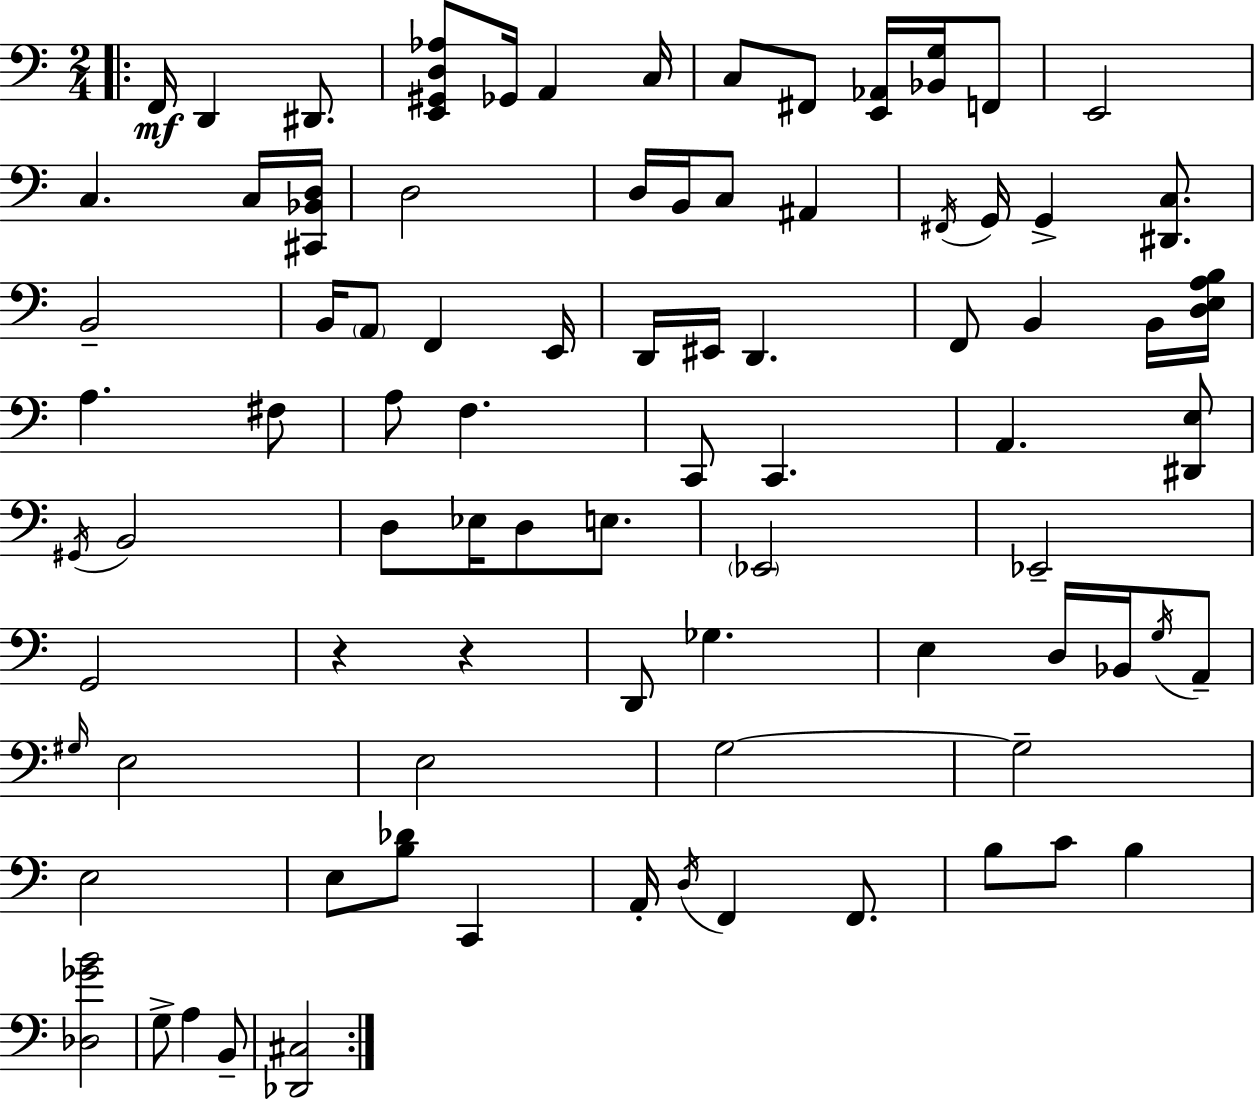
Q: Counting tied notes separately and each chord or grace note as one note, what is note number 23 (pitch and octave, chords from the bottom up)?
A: G2